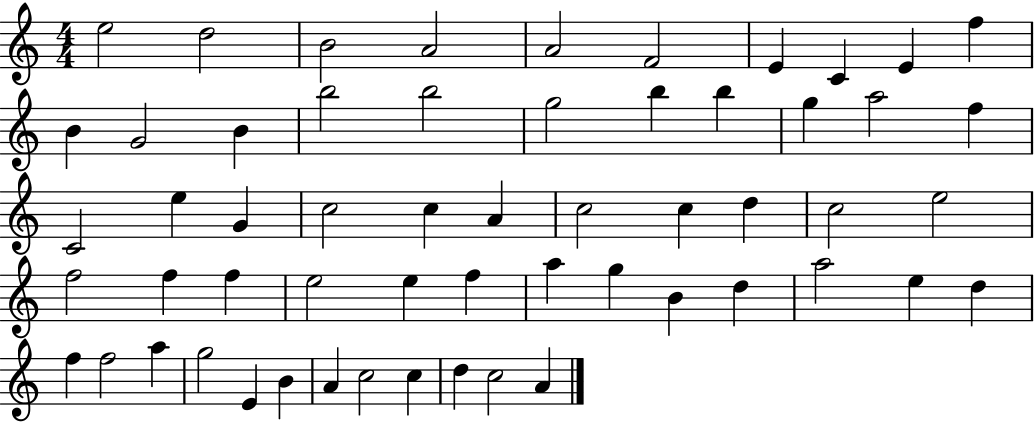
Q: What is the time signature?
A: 4/4